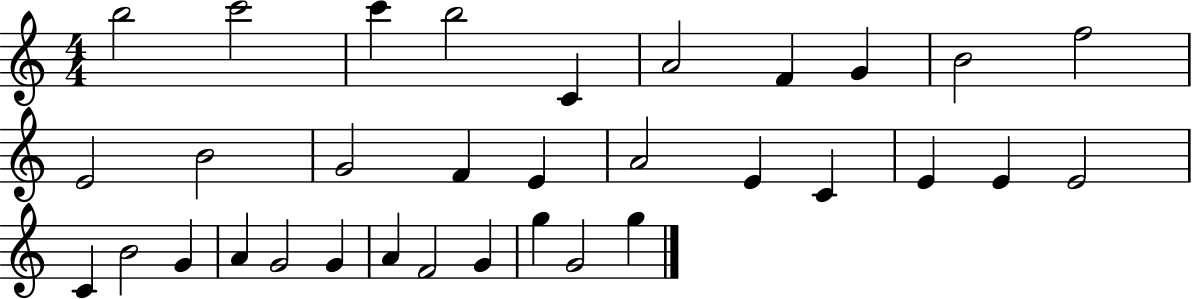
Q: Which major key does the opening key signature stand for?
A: C major